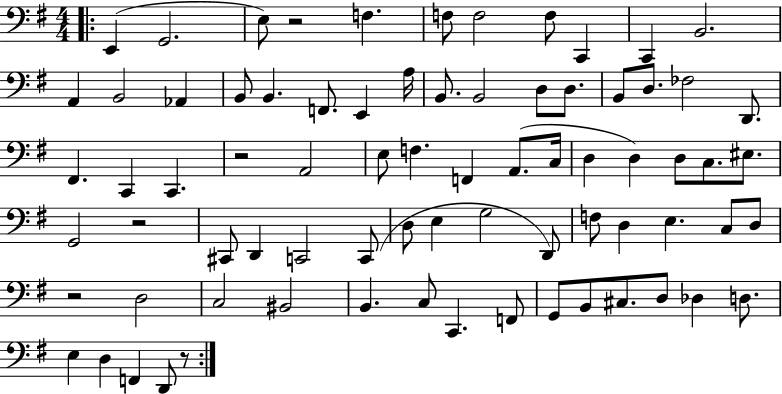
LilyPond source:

{
  \clef bass
  \numericTimeSignature
  \time 4/4
  \key g \major
  \repeat volta 2 { \bar ".|:" e,4( g,2. | e8) r2 f4. | f8 f2 f8 c,4 | c,4 b,2. | \break a,4 b,2 aes,4 | b,8 b,4. f,8. e,4 a16 | b,8. b,2 d8 d8. | b,8 d8. fes2 d,8. | \break fis,4. c,4 c,4. | r2 a,2 | e8 f4. f,4 a,8.( c16 | d4 d4) d8 c8. eis8. | \break g,2 r2 | cis,8 d,4 c,2 c,8( | d8 e4 g2 d,8) | f8 d4 e4. c8 d8 | \break r2 d2 | c2 bis,2 | b,4. c8 c,4. f,8 | g,8 b,8 cis8. d8 des4 d8. | \break e4 d4 f,4 d,8 r8 | }
}